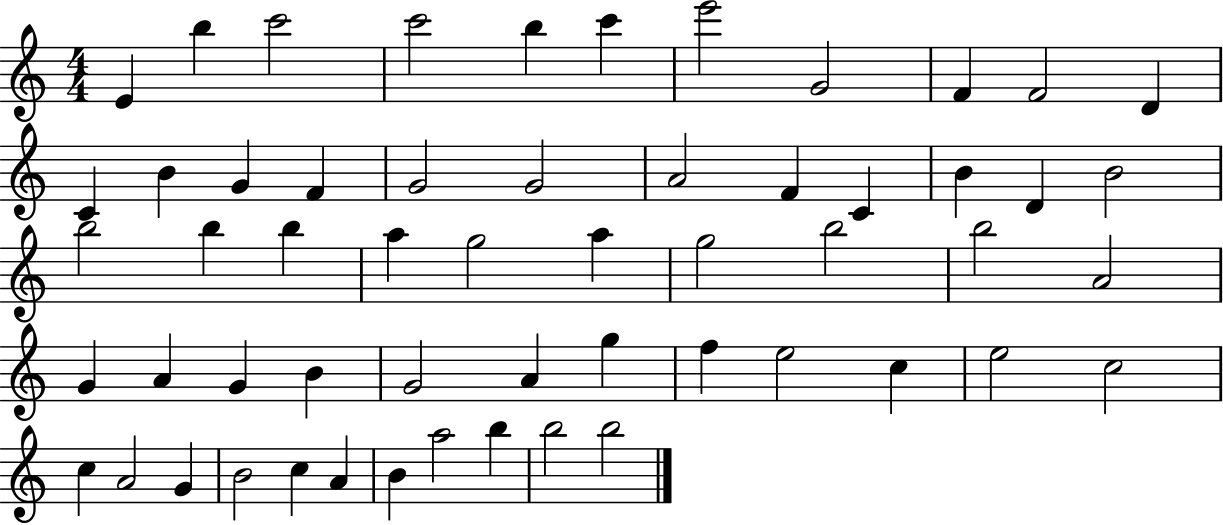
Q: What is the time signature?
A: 4/4